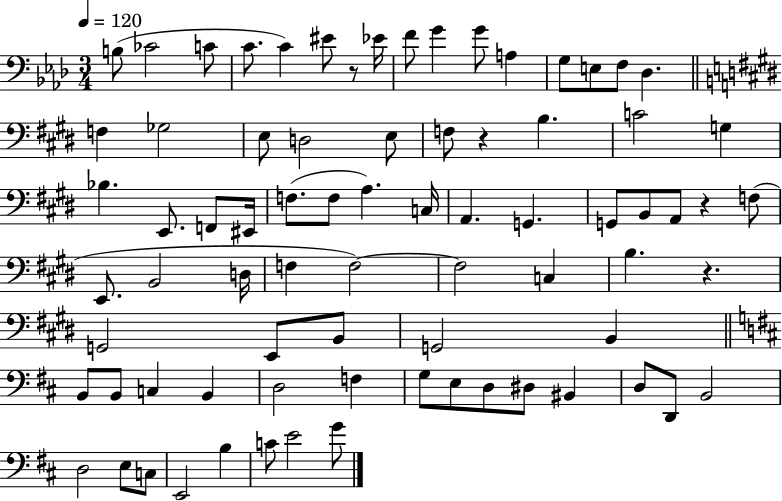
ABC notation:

X:1
T:
M:3/4
L:1/8
Q:1/4=120
K:Ab clef=bass
(=B, _C4 =C | C3/2 C2) ^E z _E/2 | F G2 G =A,2 | G, =E, F, D,3 ||
K:E clef=bass
=F,2 _G,4 | E, =D,4 E, | =F, z2 B,3 | =C4 =G,2 |
_B,3 E,,3/2 =F,, ^E,,/2 | (=F,3/2 =F, A,3) =C,/2 | A,,3 =G,,3 | =G,, B,, A,, z2 (=F, |
E,,3/2 B,,4 =D,/2 | =F,2 =F,4-) | =F,4 =C,2 | B,3 z3 |
=G,,4 E,, B,, | =G,,4 B,,2 ||
K:Bm clef=bass
B,, B,, =C,2 B,,2 | D,4 =F,2 | G, E, D, ^D, ^B,,2 | D, D,, B,,4 |
D,4 E, =C, | E,,4 B,2 | =C E4 G |]